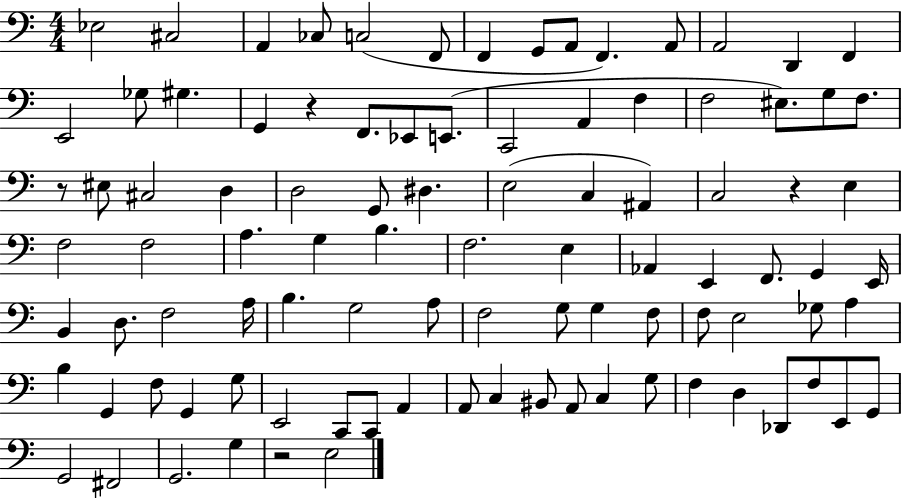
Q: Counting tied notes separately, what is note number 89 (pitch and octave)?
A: F#2